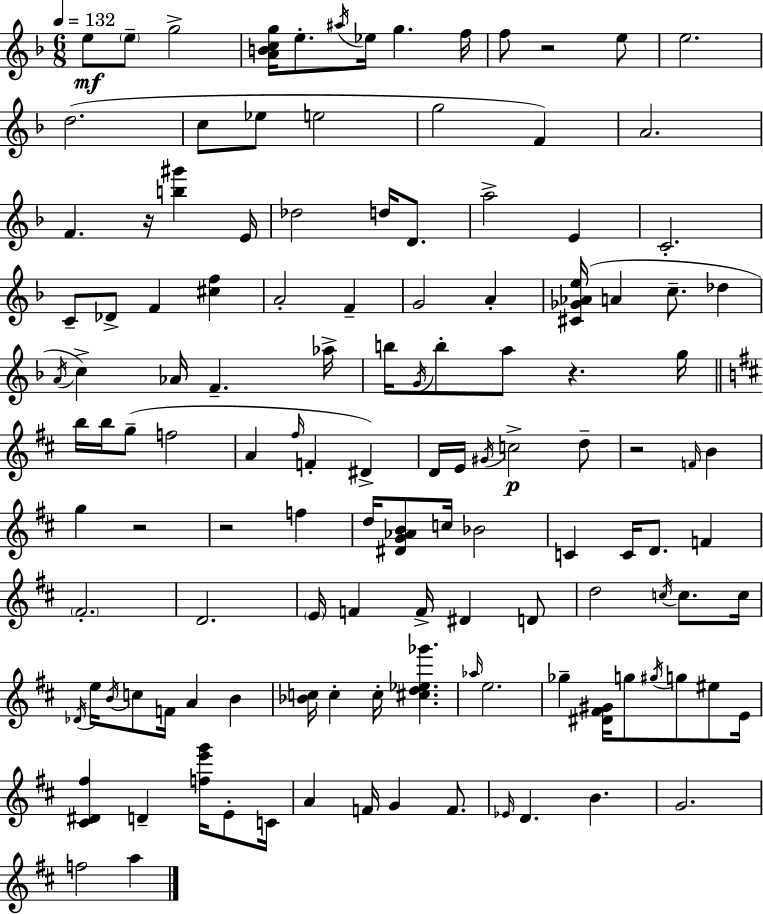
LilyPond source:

{
  \clef treble
  \numericTimeSignature
  \time 6/8
  \key f \major
  \tempo 4 = 132
  e''8\mf \parenthesize e''8-- g''2-> | <a' b' c'' g''>16 e''8.-. \acciaccatura { ais''16 } ees''16 g''4. f''16 | f''8 r2 e''8 | e''2. | \break d''2.( | c''8 ees''8 e''2 | g''2 f'4) | a'2. | \break f'4. r16 <b'' gis'''>4 e'16 | des''2 d''16 d'8. | a''2-> e'4 | c'2.-. | \break c'8-- des'8-> f'4 <cis'' f''>4 | a'2-. f'4-- | g'2 a'4-. | <cis' ges' aes' e''>16( a'4 c''8.-- des''4 | \break \acciaccatura { a'16 }) c''4-> aes'16 f'4.-- aes''16-> | b''16 \acciaccatura { g'16 } b''8-. a''8 r4. g''16 | \bar "||" \break \key d \major b''16 b''16 g''8--( f''2 | a'4 \grace { fis''16 } f'4-. dis'4->) | d'16 e'16 \acciaccatura { gis'16 }\p c''2-> d''8-- | r2 \grace { f'16 } b'4 | \break g''4 r2 | r2 f''4 | d''16 <dis' g' aes' b'>8 c''16 bes'2 | c'4 c'16 d'8. f'4 | \break \parenthesize fis'2.-. | d'2. | \parenthesize e'16 f'4 f'16-> dis'4 d'8 | d''2 \acciaccatura { c''16 } c''8. c''16 | \break \acciaccatura { des'16 } e''16 \acciaccatura { b'16 } c''8 f'16 a'4 b'4 | <bes' c''>16 c''4-. c''16-. <cis'' d'' ees'' ges'''>4. | \grace { aes''16 } e''2. | ges''4-- <dis' fis' gis'>16 g''8 \acciaccatura { gis''16 } g''8 eis''8 e'16 | \break <cis' dis' fis''>4 d'4-- <f'' e''' g'''>16 e'8-. c'16 | a'4 f'16 g'4 f'8. | \grace { ees'16 } d'4. b'4. | g'2. | \break f''2 a''4 | \bar "|."
}